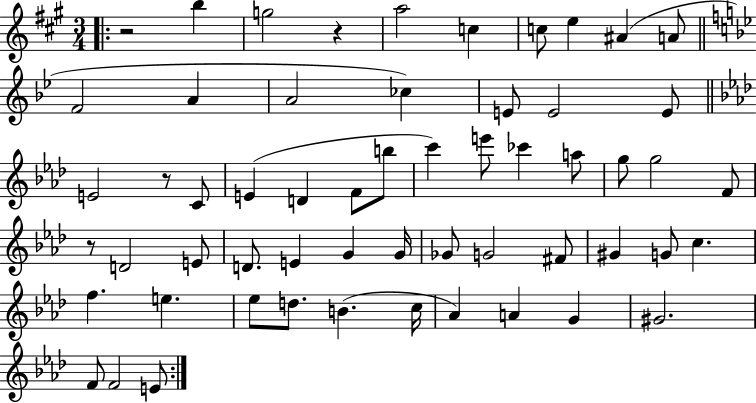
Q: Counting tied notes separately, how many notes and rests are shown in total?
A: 57